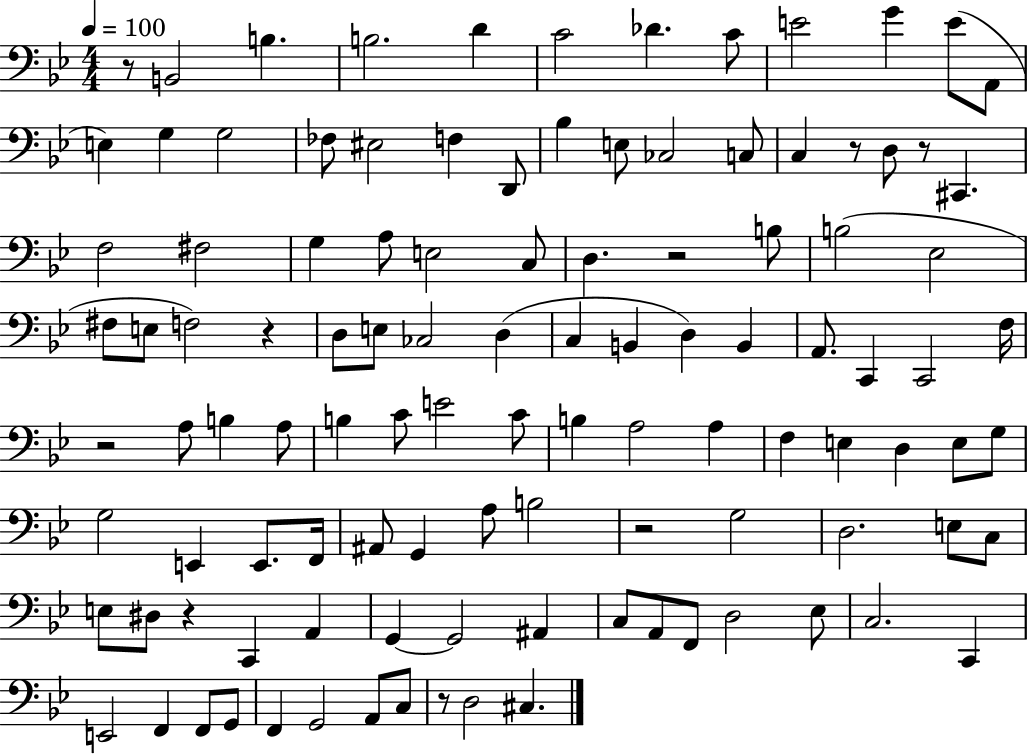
{
  \clef bass
  \numericTimeSignature
  \time 4/4
  \key bes \major
  \tempo 4 = 100
  r8 b,2 b4. | b2. d'4 | c'2 des'4. c'8 | e'2 g'4 e'8( a,8 | \break e4) g4 g2 | fes8 eis2 f4 d,8 | bes4 e8 ces2 c8 | c4 r8 d8 r8 cis,4. | \break f2 fis2 | g4 a8 e2 c8 | d4. r2 b8 | b2( ees2 | \break fis8 e8 f2) r4 | d8 e8 ces2 d4( | c4 b,4 d4) b,4 | a,8. c,4 c,2 f16 | \break r2 a8 b4 a8 | b4 c'8 e'2 c'8 | b4 a2 a4 | f4 e4 d4 e8 g8 | \break g2 e,4 e,8. f,16 | ais,8 g,4 a8 b2 | r2 g2 | d2. e8 c8 | \break e8 dis8 r4 c,4 a,4 | g,4~ g,2 ais,4 | c8 a,8 f,8 d2 ees8 | c2. c,4 | \break e,2 f,4 f,8 g,8 | f,4 g,2 a,8 c8 | r8 d2 cis4. | \bar "|."
}